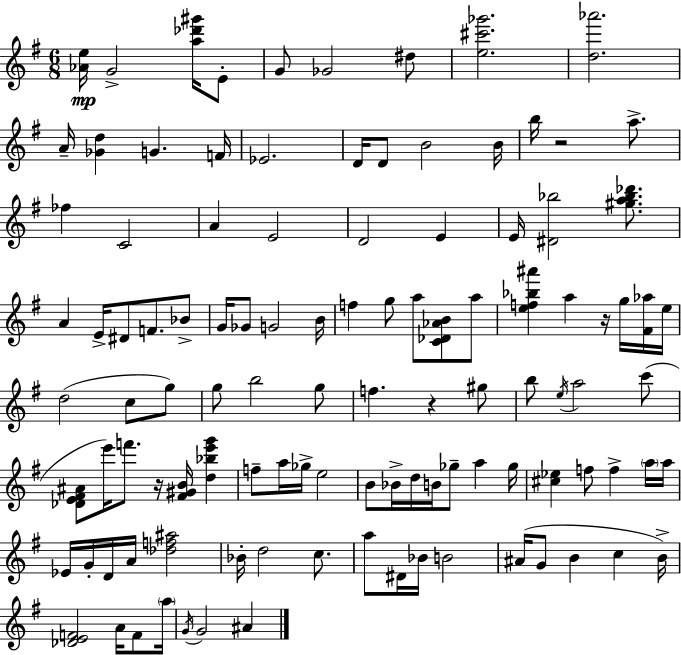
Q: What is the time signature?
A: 6/8